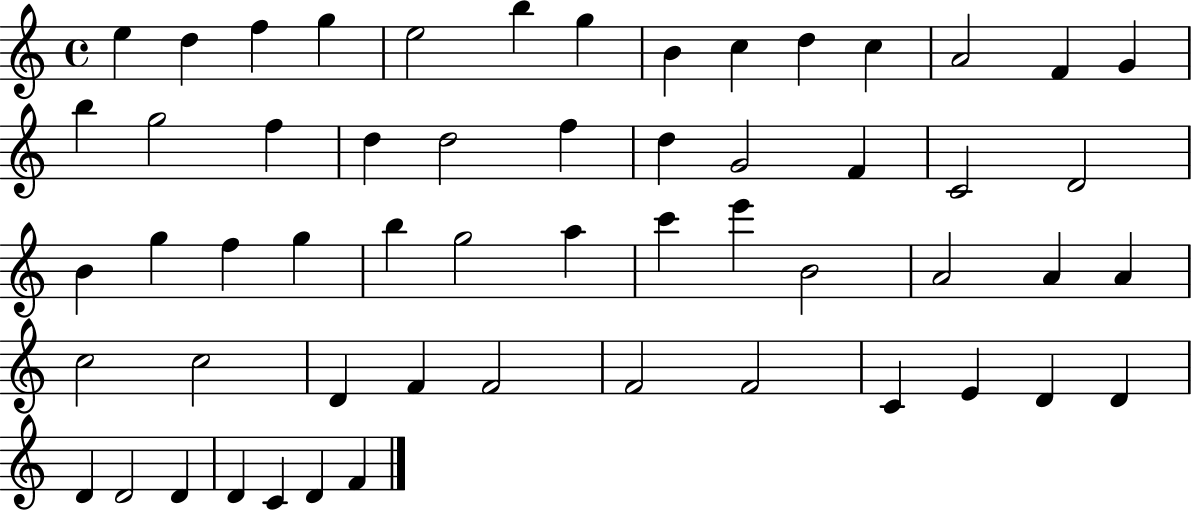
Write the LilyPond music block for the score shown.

{
  \clef treble
  \time 4/4
  \defaultTimeSignature
  \key c \major
  e''4 d''4 f''4 g''4 | e''2 b''4 g''4 | b'4 c''4 d''4 c''4 | a'2 f'4 g'4 | \break b''4 g''2 f''4 | d''4 d''2 f''4 | d''4 g'2 f'4 | c'2 d'2 | \break b'4 g''4 f''4 g''4 | b''4 g''2 a''4 | c'''4 e'''4 b'2 | a'2 a'4 a'4 | \break c''2 c''2 | d'4 f'4 f'2 | f'2 f'2 | c'4 e'4 d'4 d'4 | \break d'4 d'2 d'4 | d'4 c'4 d'4 f'4 | \bar "|."
}